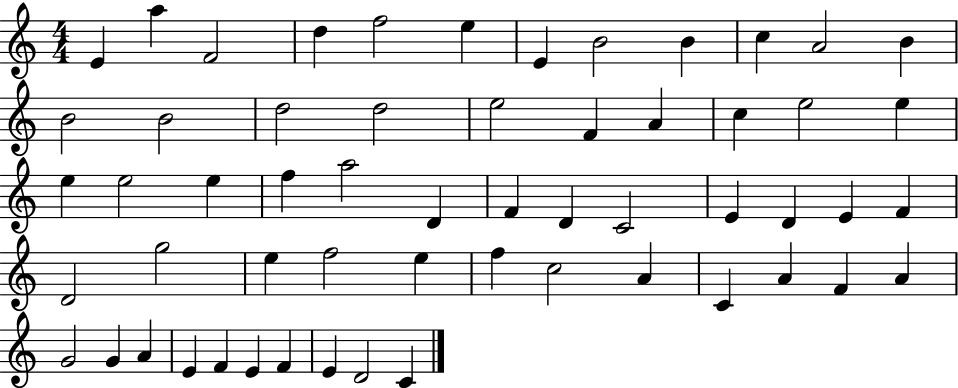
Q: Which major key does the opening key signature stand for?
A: C major